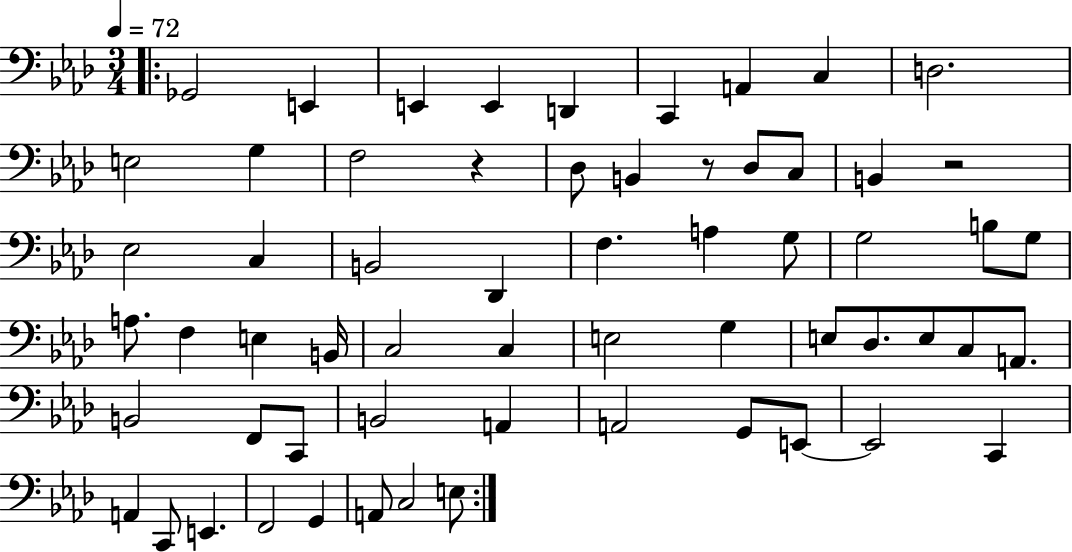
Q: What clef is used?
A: bass